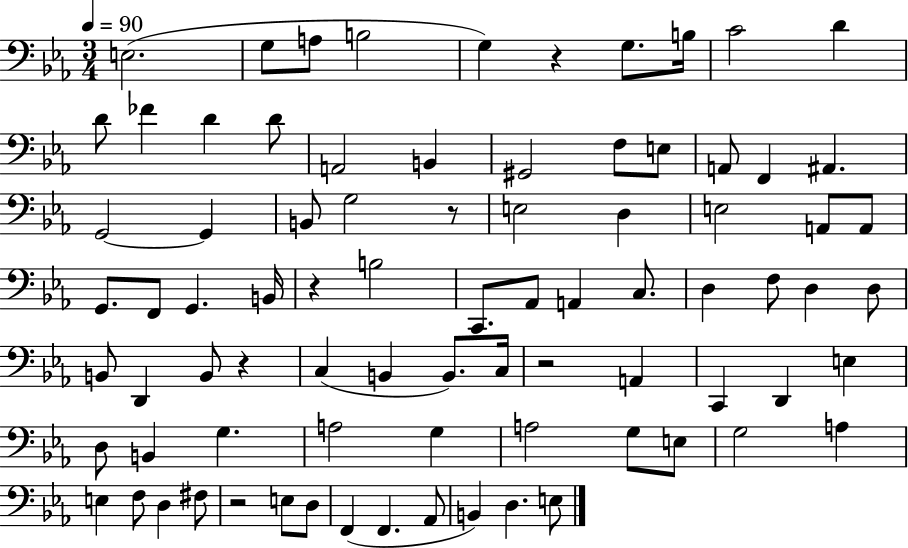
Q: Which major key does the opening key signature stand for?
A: Eb major